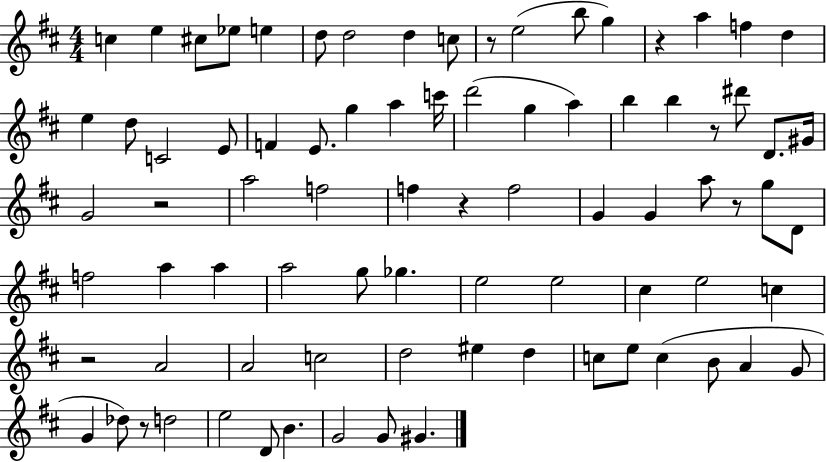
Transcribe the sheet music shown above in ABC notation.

X:1
T:
M:4/4
L:1/8
K:D
=c2 e2 ^c _e =e2 | d d4 d2 =c | z (e4 b g2) | z2 a2 =f2 d2 |
e2 d =C4 E | =F2 E3/2 g2 a2 =c'/2 | (d'4 g2 a2) | b2 b2 z ^d' =D3/2 ^G/2 |
G4 z4 | a4 =f4 | =f2 z2 =f4 | G2 G2 a z g D |
=f4 a2 a2 | a4 g _g3 | e4 e4 | c2 e4 =c2 |
z4 A4 | A4 =c4 | d4 ^e2 d2 | =c e (=c2 B A2 G |
G2 _d) z =d4 | e4 D B3 | G4 G ^G3 |]